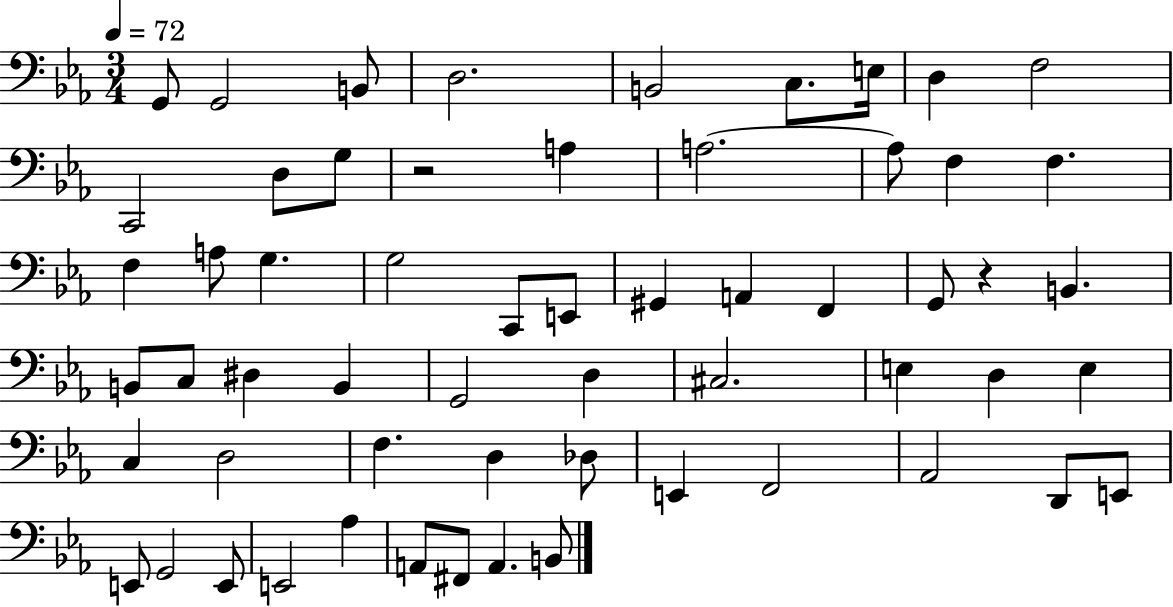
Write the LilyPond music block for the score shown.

{
  \clef bass
  \numericTimeSignature
  \time 3/4
  \key ees \major
  \tempo 4 = 72
  g,8 g,2 b,8 | d2. | b,2 c8. e16 | d4 f2 | \break c,2 d8 g8 | r2 a4 | a2.~ | a8 f4 f4. | \break f4 a8 g4. | g2 c,8 e,8 | gis,4 a,4 f,4 | g,8 r4 b,4. | \break b,8 c8 dis4 b,4 | g,2 d4 | cis2. | e4 d4 e4 | \break c4 d2 | f4. d4 des8 | e,4 f,2 | aes,2 d,8 e,8 | \break e,8 g,2 e,8 | e,2 aes4 | a,8 fis,8 a,4. b,8 | \bar "|."
}